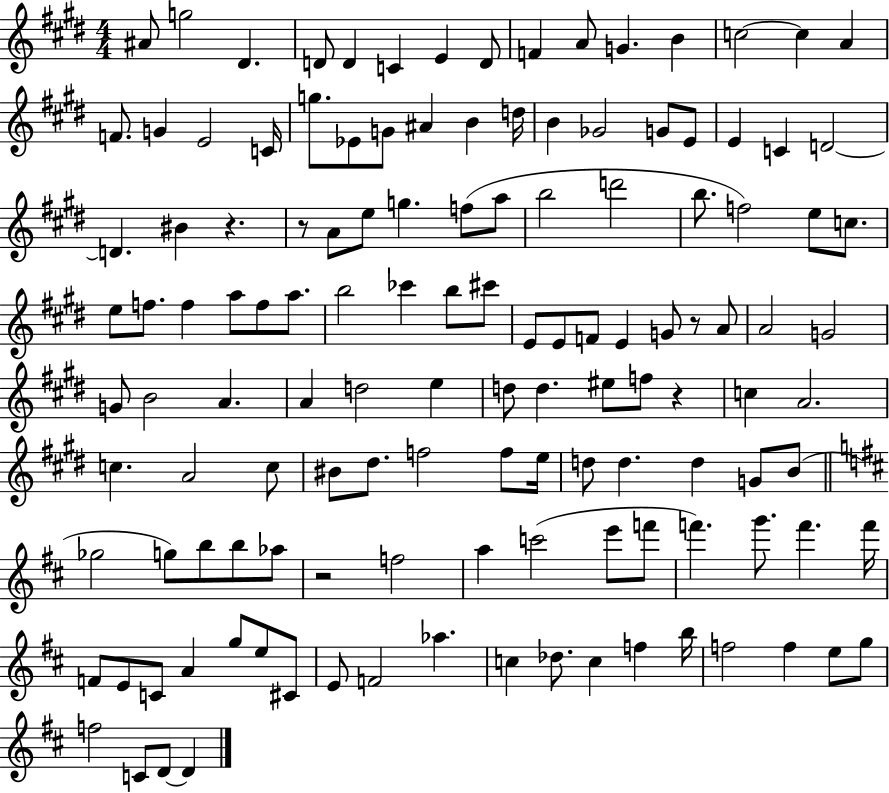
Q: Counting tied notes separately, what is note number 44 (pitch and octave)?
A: E5